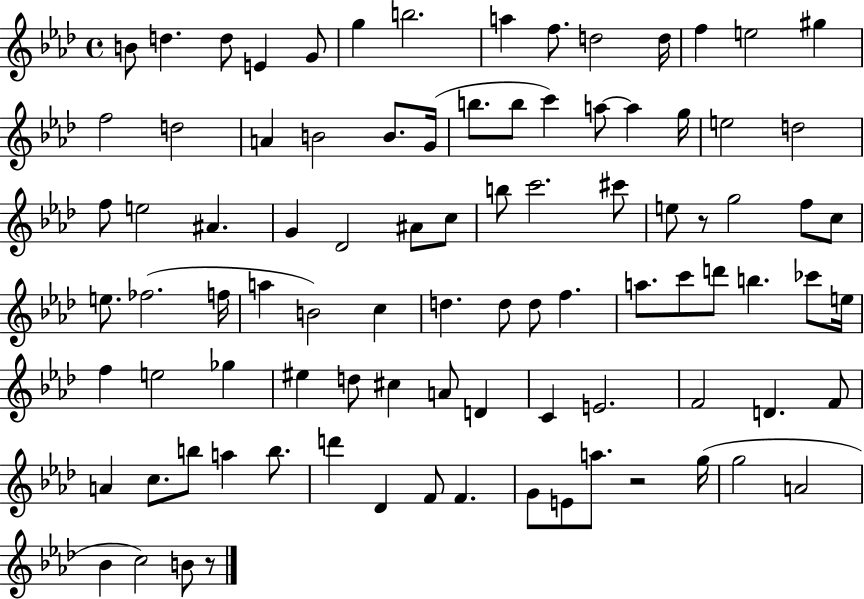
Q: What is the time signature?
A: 4/4